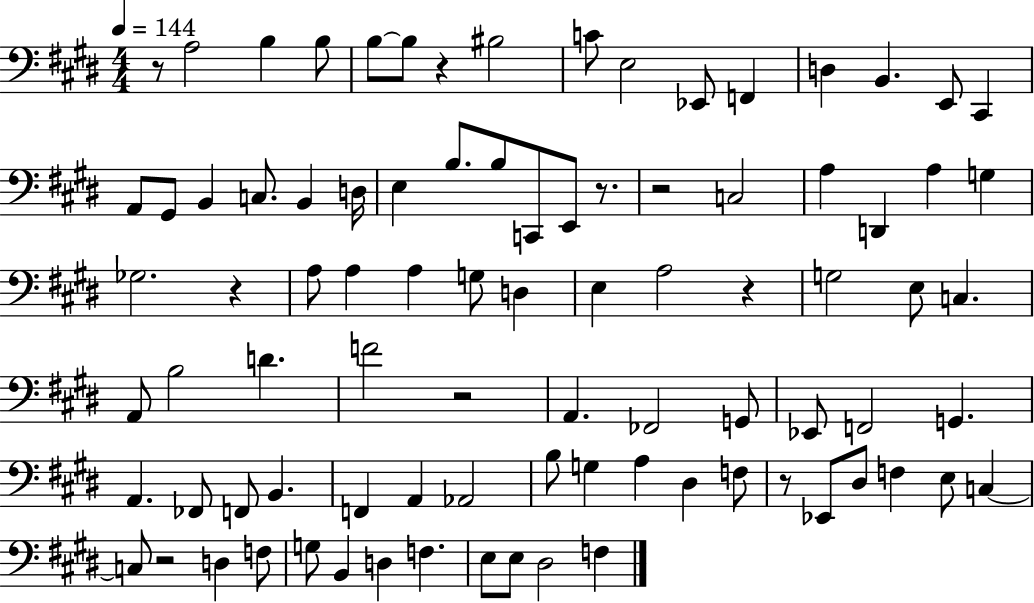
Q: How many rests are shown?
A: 9